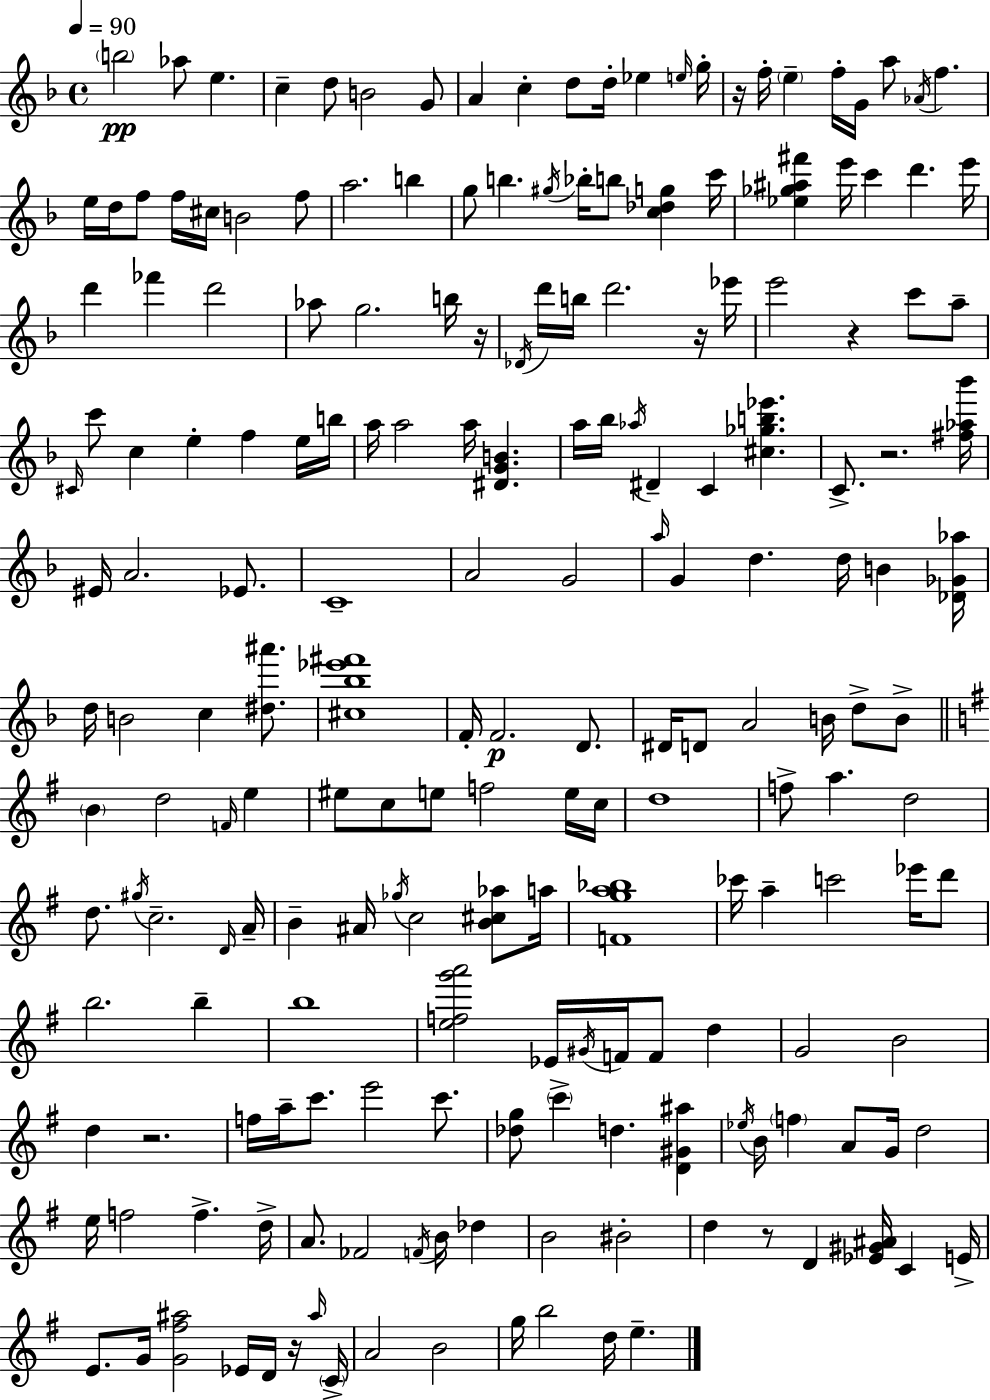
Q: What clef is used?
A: treble